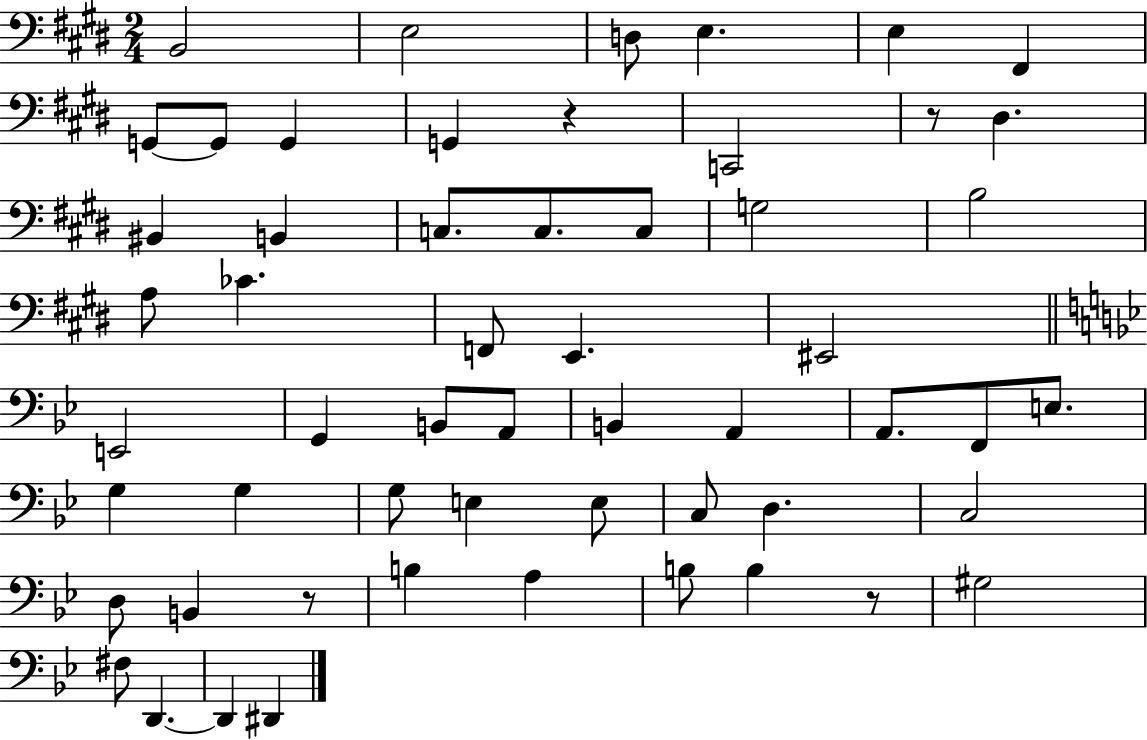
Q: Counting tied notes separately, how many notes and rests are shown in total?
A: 56